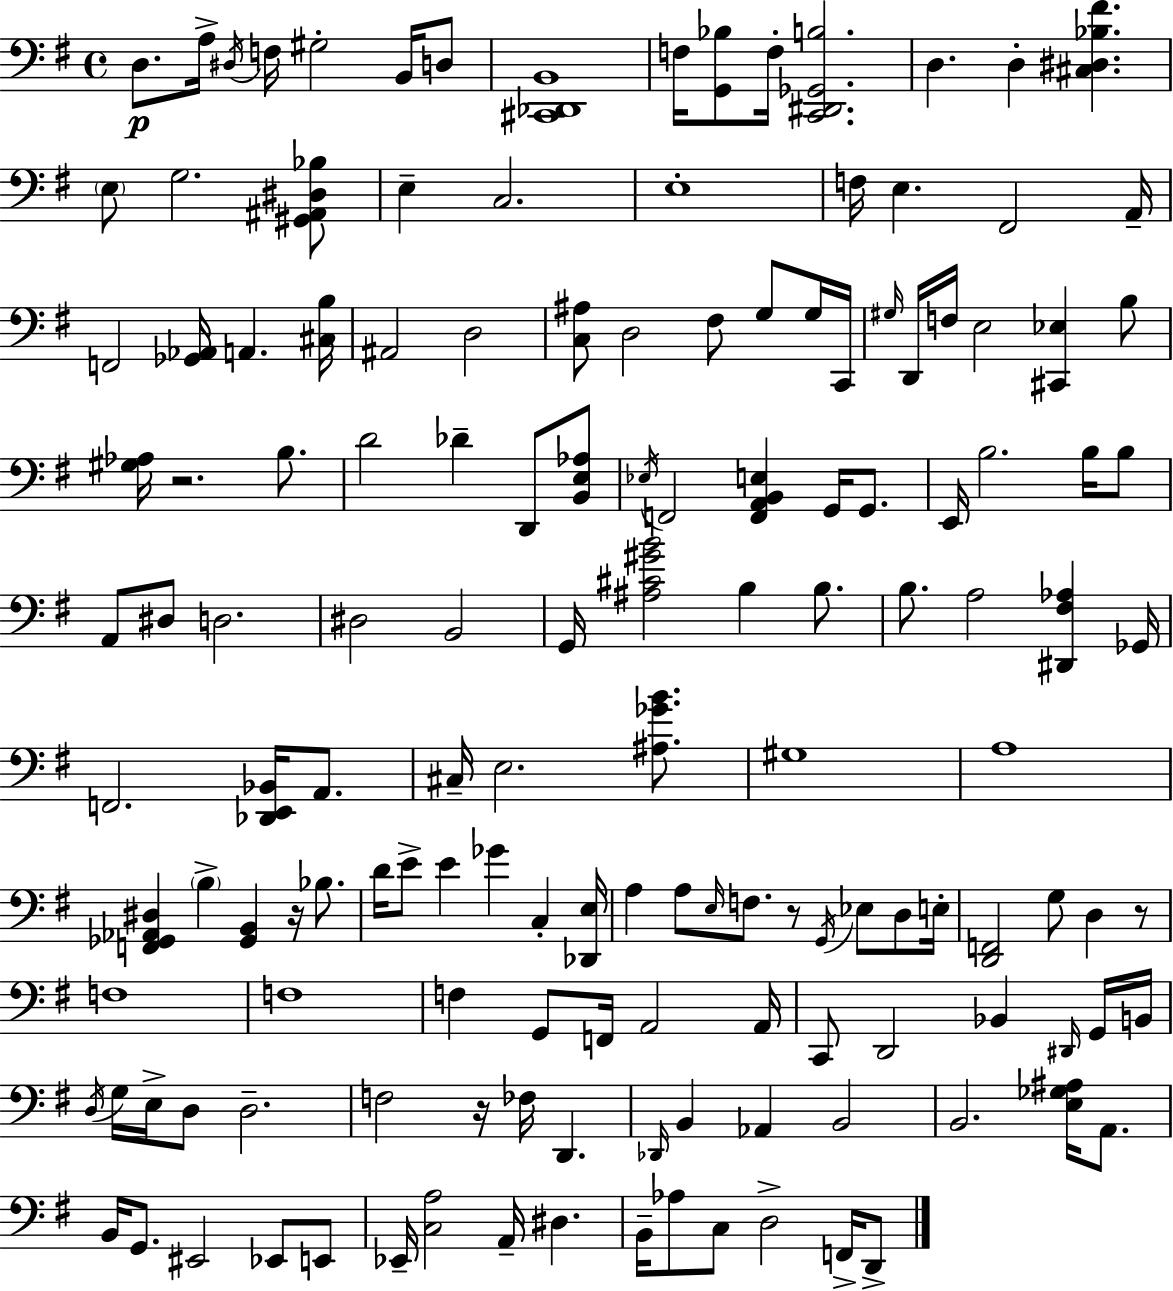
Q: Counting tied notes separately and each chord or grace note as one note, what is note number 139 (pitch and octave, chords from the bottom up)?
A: Ab3